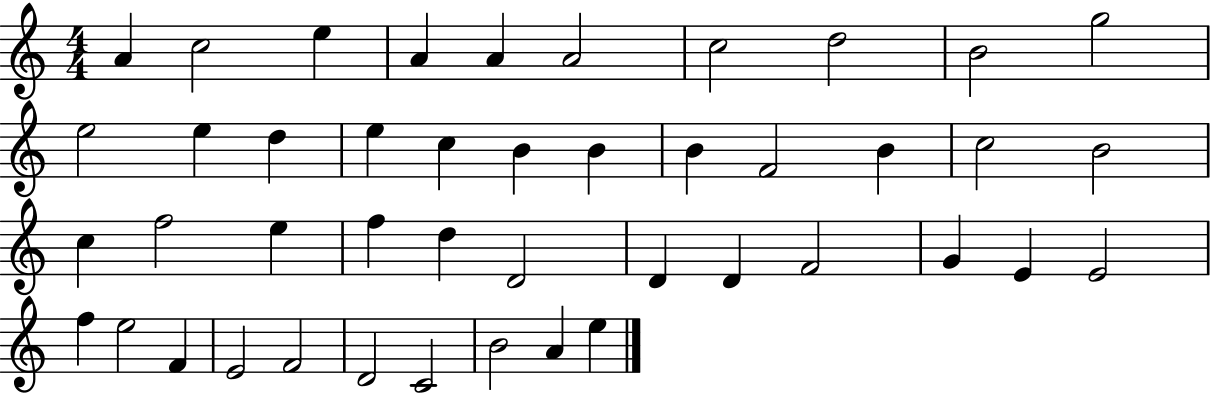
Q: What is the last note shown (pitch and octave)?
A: E5